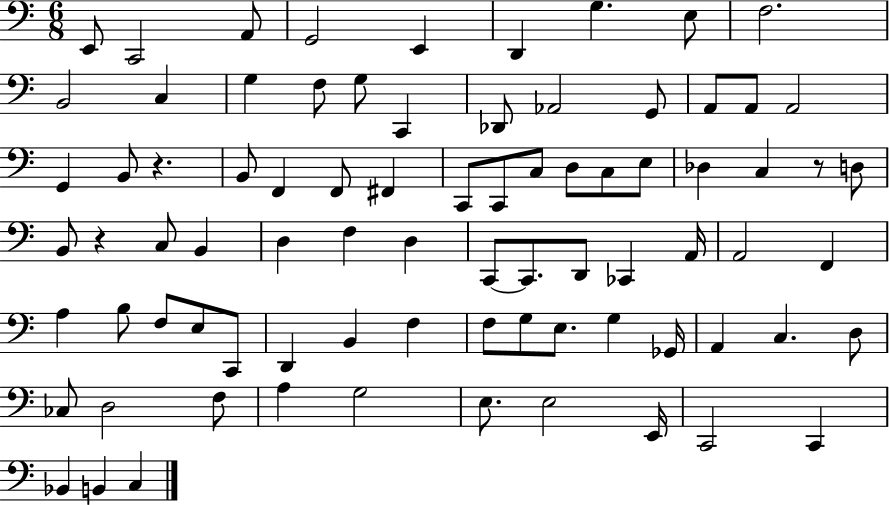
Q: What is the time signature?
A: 6/8